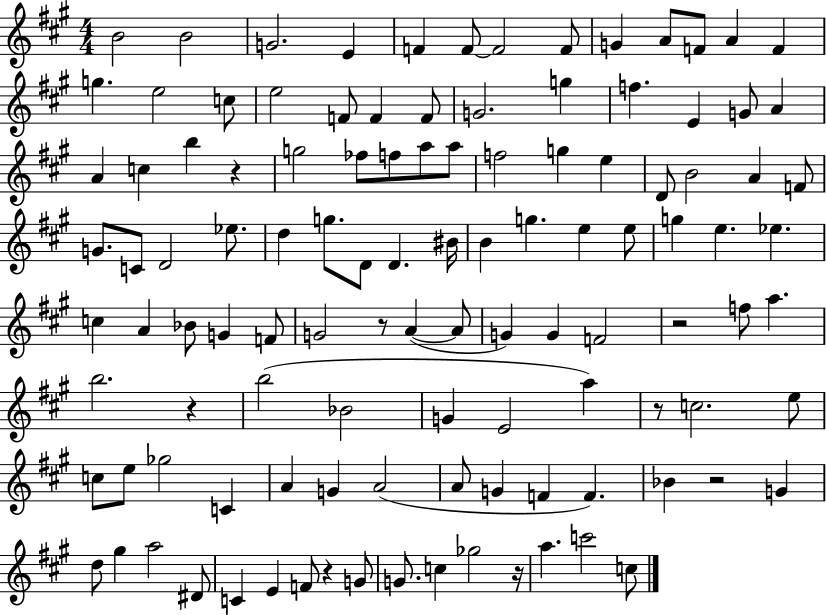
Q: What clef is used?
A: treble